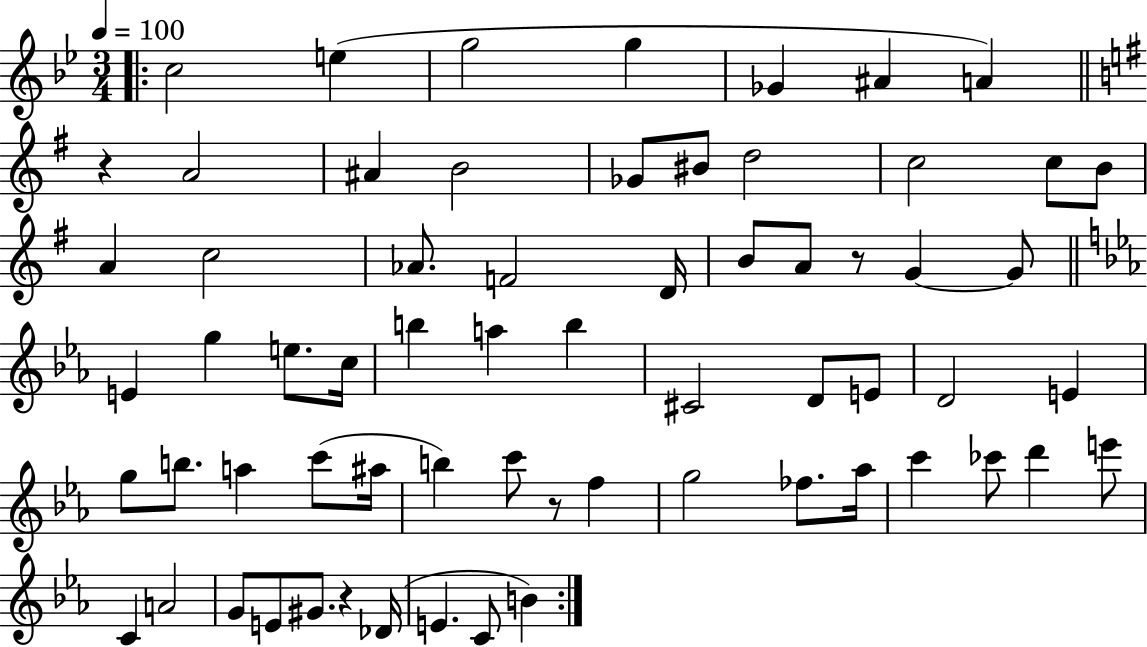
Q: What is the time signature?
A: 3/4